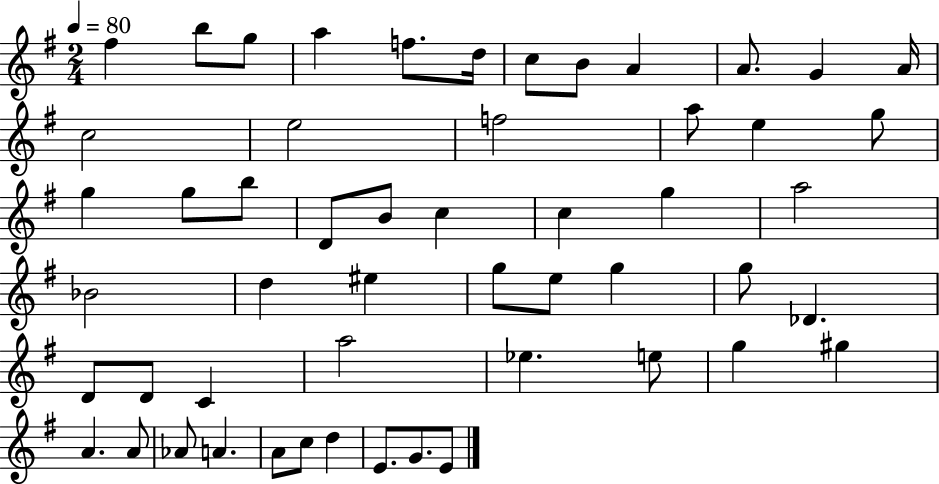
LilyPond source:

{
  \clef treble
  \numericTimeSignature
  \time 2/4
  \key g \major
  \tempo 4 = 80
  fis''4 b''8 g''8 | a''4 f''8. d''16 | c''8 b'8 a'4 | a'8. g'4 a'16 | \break c''2 | e''2 | f''2 | a''8 e''4 g''8 | \break g''4 g''8 b''8 | d'8 b'8 c''4 | c''4 g''4 | a''2 | \break bes'2 | d''4 eis''4 | g''8 e''8 g''4 | g''8 des'4. | \break d'8 d'8 c'4 | a''2 | ees''4. e''8 | g''4 gis''4 | \break a'4. a'8 | aes'8 a'4. | a'8 c''8 d''4 | e'8. g'8. e'8 | \break \bar "|."
}